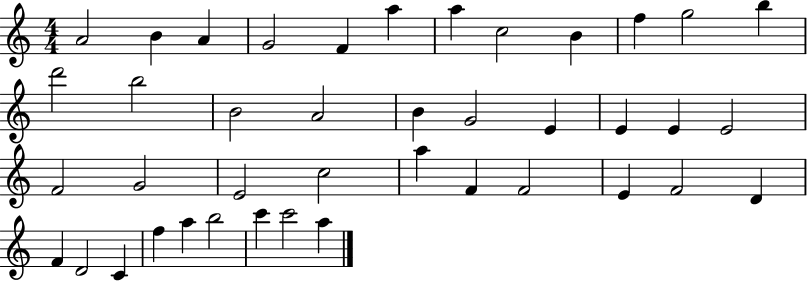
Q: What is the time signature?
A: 4/4